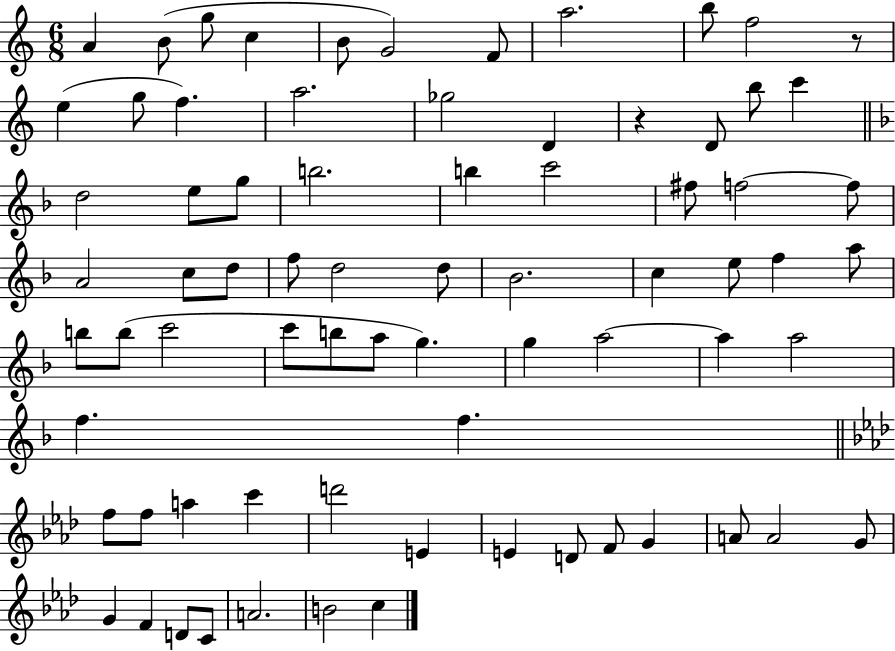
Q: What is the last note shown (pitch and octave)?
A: C5